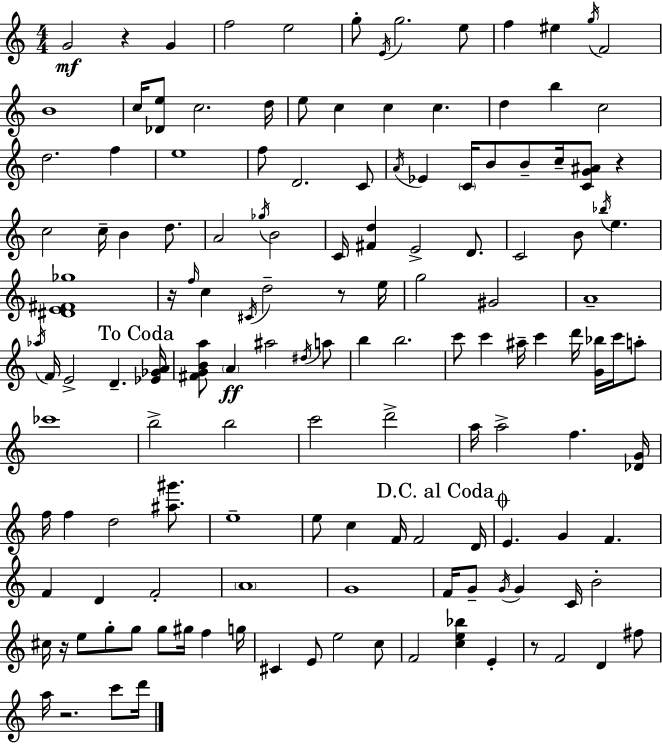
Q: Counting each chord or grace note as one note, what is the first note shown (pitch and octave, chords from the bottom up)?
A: G4